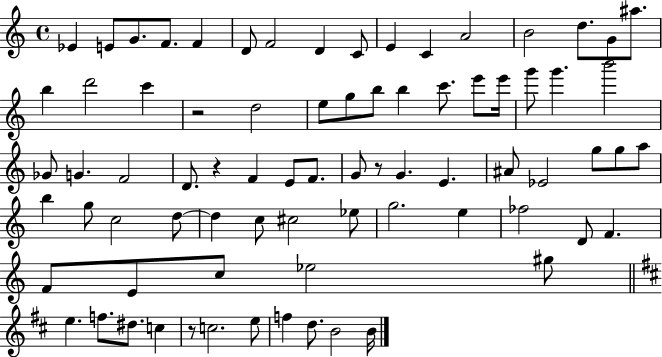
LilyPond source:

{
  \clef treble
  \time 4/4
  \defaultTimeSignature
  \key c \major
  ees'4 e'8 g'8. f'8. f'4 | d'8 f'2 d'4 c'8 | e'4 c'4 a'2 | b'2 d''8. g'8 ais''8. | \break b''4 d'''2 c'''4 | r2 d''2 | e''8 g''8 b''8 b''4 c'''8. e'''8 e'''16 | g'''8 g'''4. b'''2 | \break ges'8 g'4. f'2 | d'8. r4 f'4 e'8 f'8. | g'8 r8 g'4. e'4. | ais'8 ees'2 g''8 g''8 a''8 | \break b''4 g''8 c''2 d''8~ | d''4 c''8 cis''2 ees''8 | g''2. e''4 | fes''2 d'8 f'4. | \break f'8 e'8 c''8 ees''2 gis''8 | \bar "||" \break \key d \major e''4. f''8. dis''8. c''4 | r8 c''2. e''8 | f''4 d''8. b'2 b'16 | \bar "|."
}